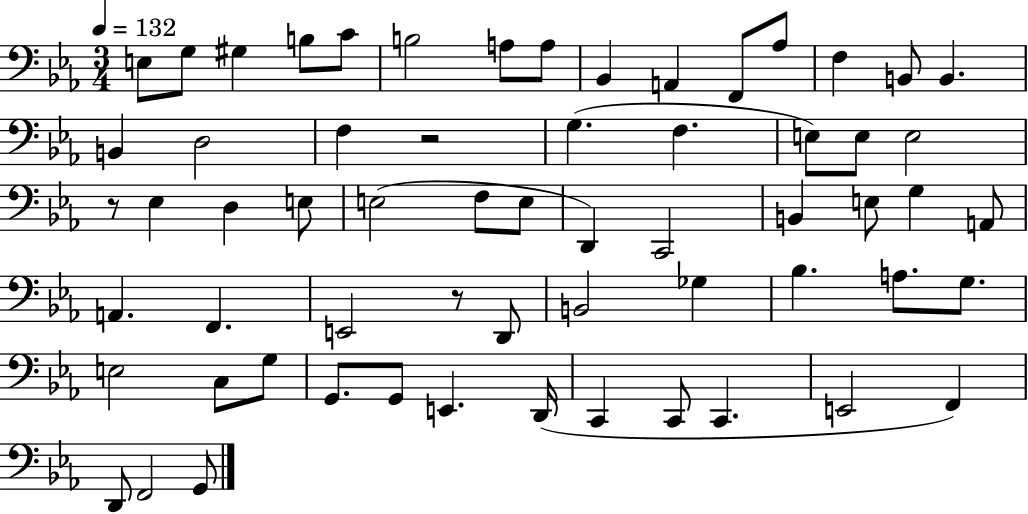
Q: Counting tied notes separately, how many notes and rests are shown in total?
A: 62